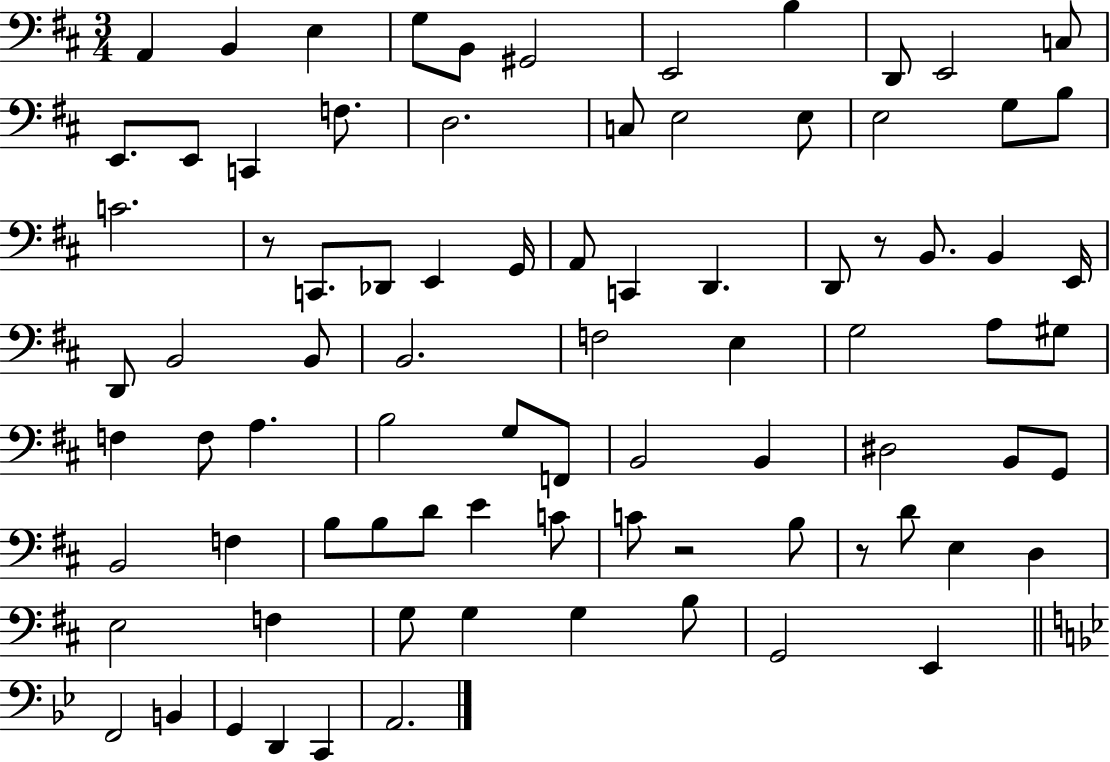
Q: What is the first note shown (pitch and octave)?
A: A2